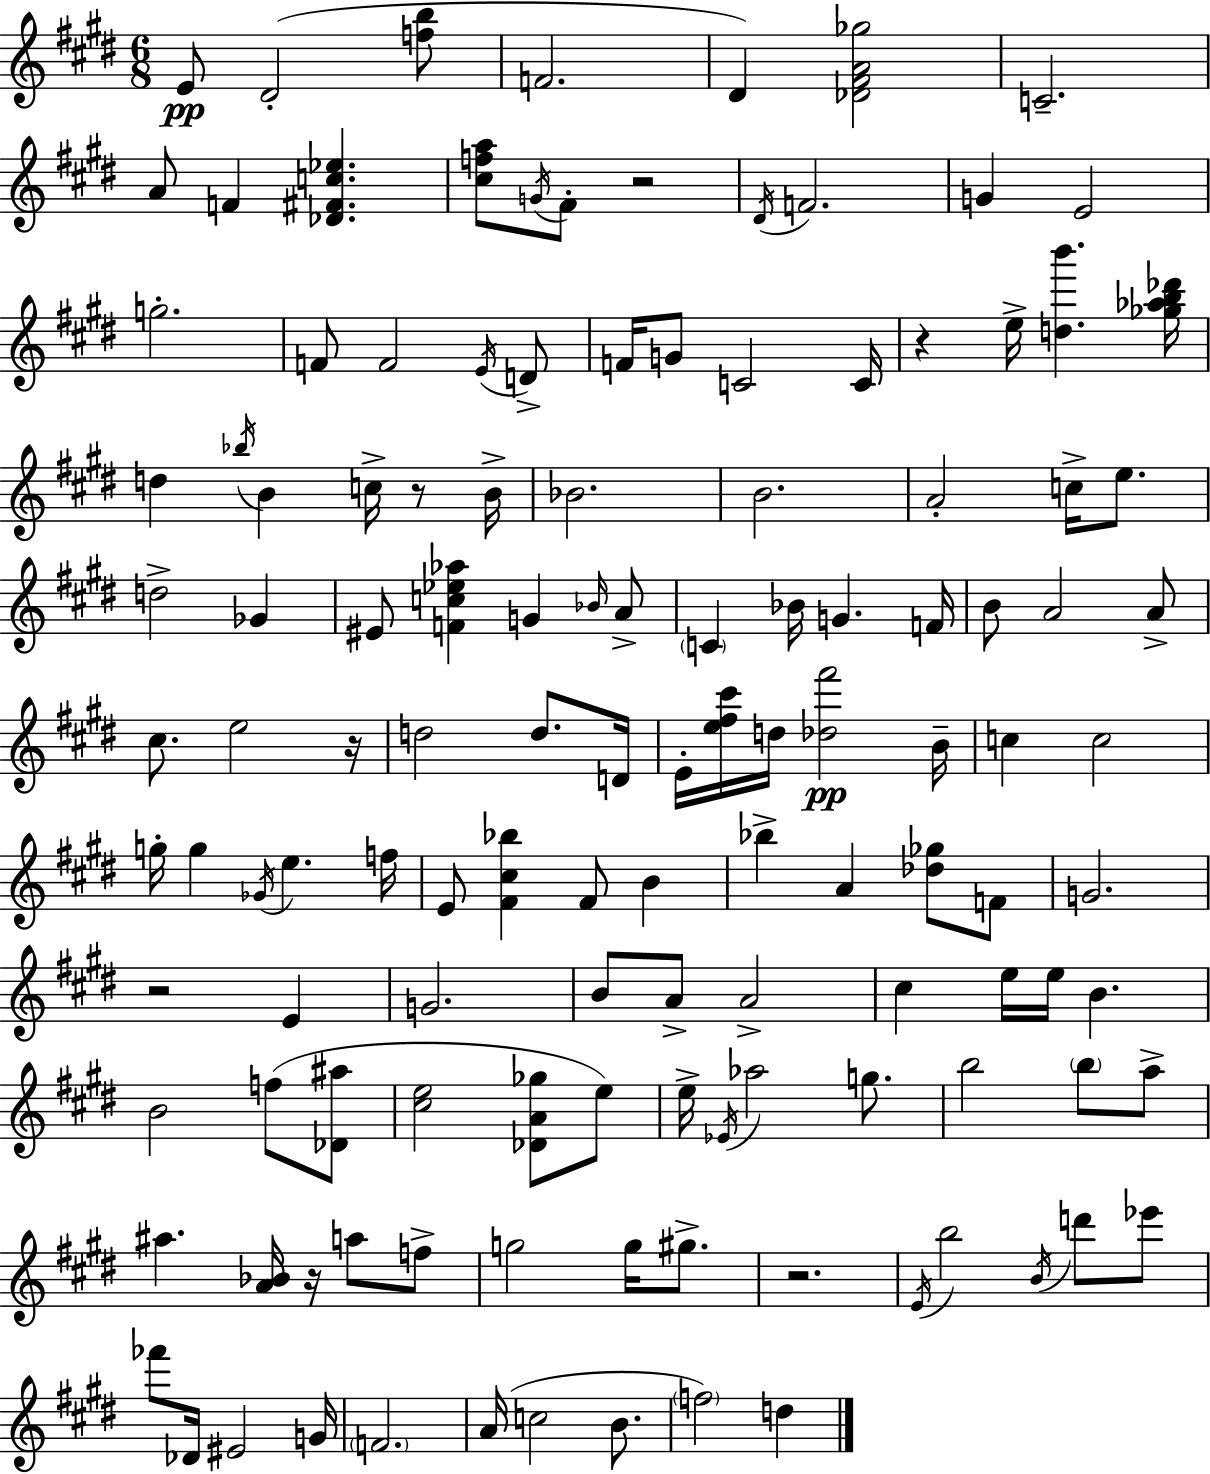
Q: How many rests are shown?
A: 7